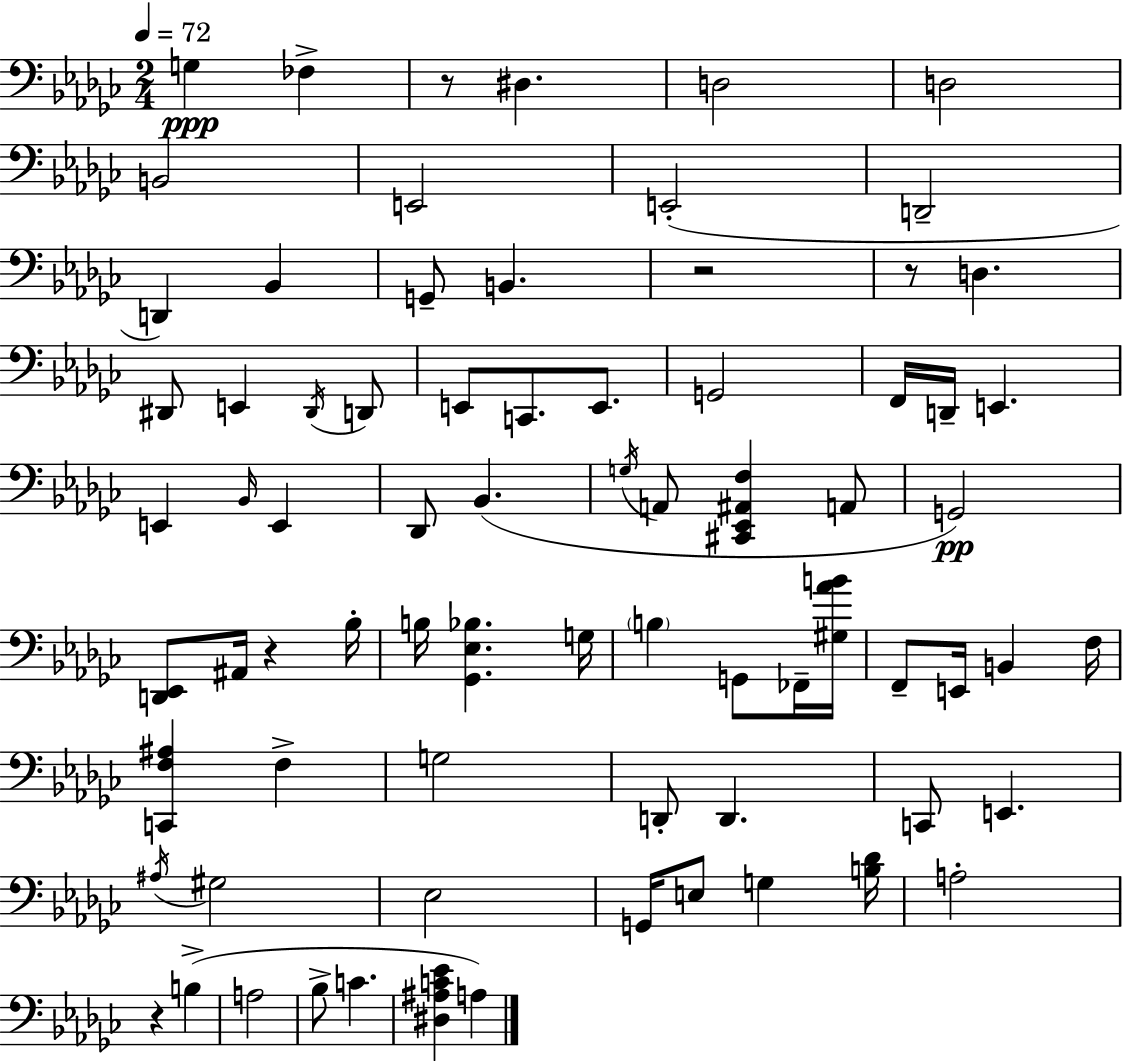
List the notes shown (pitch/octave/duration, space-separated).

G3/q Fb3/q R/e D#3/q. D3/h D3/h B2/h E2/h E2/h D2/h D2/q Bb2/q G2/e B2/q. R/h R/e D3/q. D#2/e E2/q {D#2/s} D2/e E2/e C2/e. E2/e. G2/h F2/s D2/s E2/q. E2/q {Bb2/s} E2/q Db2/e Bb2/q. {G3/s} A2/e [C#2,Eb2,A#2,F3]/q A2/e G2/h [D2,Eb2]/e A#2/s R/q Bb3/s B3/s [Gb2,Eb3,Bb3]/q. G3/s B3/q G2/e Fb2/s [G#3,Ab4,B4]/s F2/e E2/s B2/q F3/s [C2,F3,A#3]/q F3/q G3/h D2/e D2/q. C2/e E2/q. {A#3/s} G#3/h Eb3/h G2/s E3/e G3/q [B3,Db4]/s A3/h R/q B3/q A3/h Bb3/e C4/q. [D#3,A#3,C4,Eb4]/q A3/q